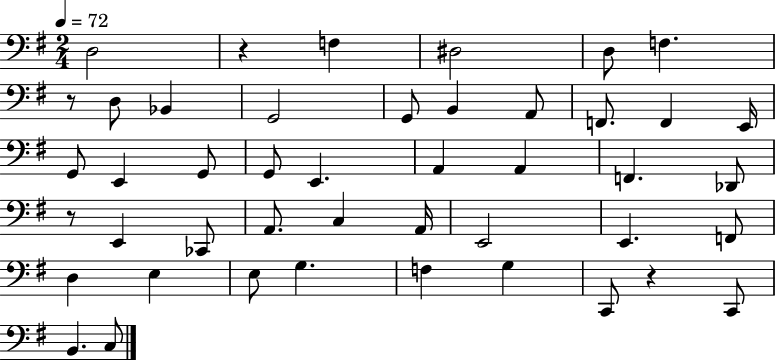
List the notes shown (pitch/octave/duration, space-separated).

D3/h R/q F3/q D#3/h D3/e F3/q. R/e D3/e Bb2/q G2/h G2/e B2/q A2/e F2/e. F2/q E2/s G2/e E2/q G2/e G2/e E2/q. A2/q A2/q F2/q. Db2/e R/e E2/q Cb2/e A2/e. C3/q A2/s E2/h E2/q. F2/e D3/q E3/q E3/e G3/q. F3/q G3/q C2/e R/q C2/e B2/q. C3/e